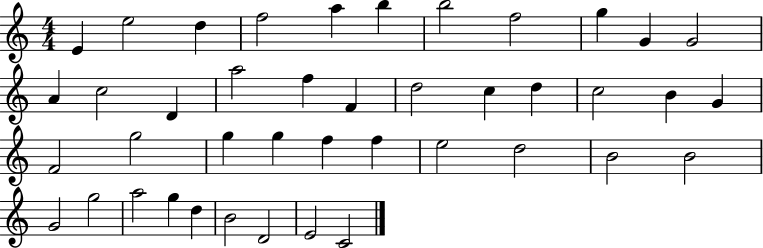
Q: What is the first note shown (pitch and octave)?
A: E4